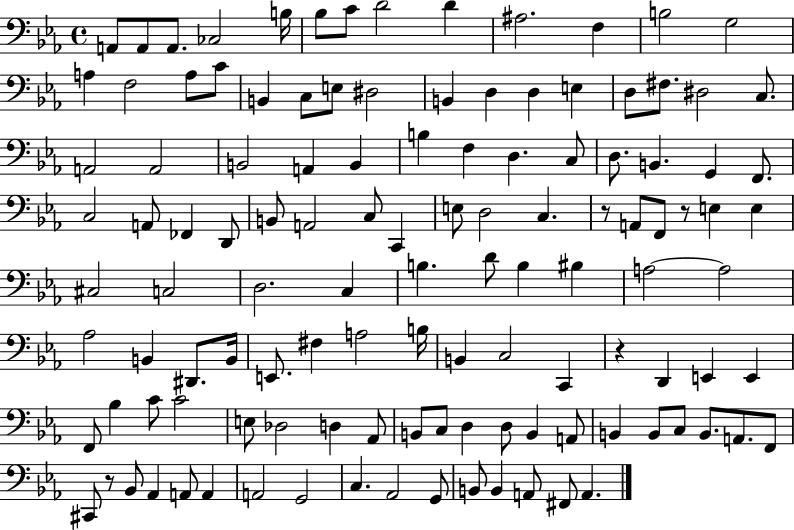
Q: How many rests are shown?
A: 4